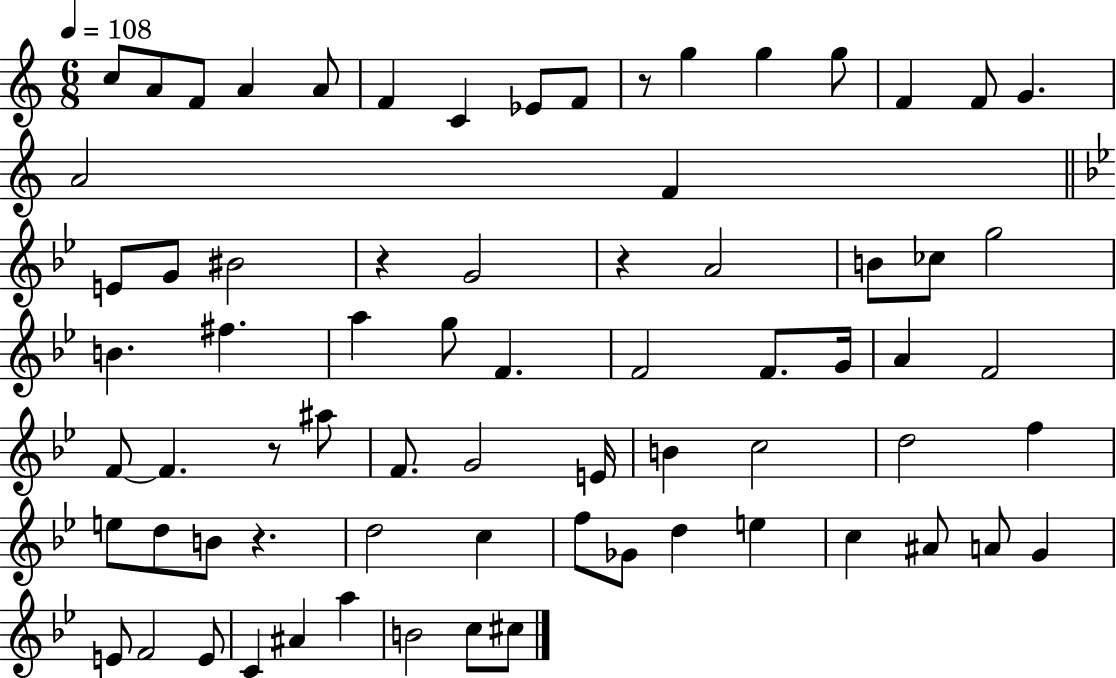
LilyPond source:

{
  \clef treble
  \numericTimeSignature
  \time 6/8
  \key c \major
  \tempo 4 = 108
  c''8 a'8 f'8 a'4 a'8 | f'4 c'4 ees'8 f'8 | r8 g''4 g''4 g''8 | f'4 f'8 g'4. | \break a'2 f'4 | \bar "||" \break \key bes \major e'8 g'8 bis'2 | r4 g'2 | r4 a'2 | b'8 ces''8 g''2 | \break b'4. fis''4. | a''4 g''8 f'4. | f'2 f'8. g'16 | a'4 f'2 | \break f'8~ f'4. r8 ais''8 | f'8. g'2 e'16 | b'4 c''2 | d''2 f''4 | \break e''8 d''8 b'8 r4. | d''2 c''4 | f''8 ges'8 d''4 e''4 | c''4 ais'8 a'8 g'4 | \break e'8 f'2 e'8 | c'4 ais'4 a''4 | b'2 c''8 cis''8 | \bar "|."
}